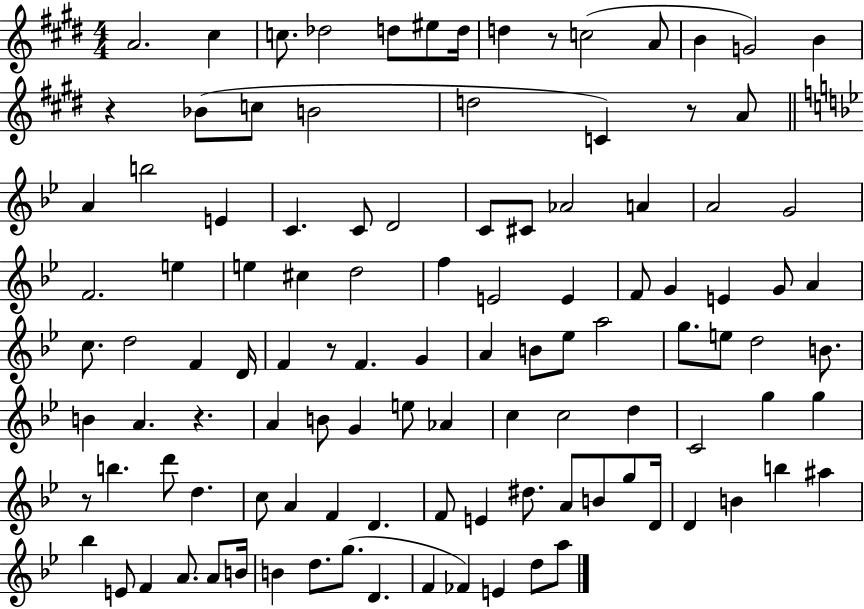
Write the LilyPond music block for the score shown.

{
  \clef treble
  \numericTimeSignature
  \time 4/4
  \key e \major
  a'2. cis''4 | c''8. des''2 d''8 eis''8 d''16 | d''4 r8 c''2( a'8 | b'4 g'2) b'4 | \break r4 bes'8( c''8 b'2 | d''2 c'4) r8 a'8 | \bar "||" \break \key g \minor a'4 b''2 e'4 | c'4. c'8 d'2 | c'8 cis'8 aes'2 a'4 | a'2 g'2 | \break f'2. e''4 | e''4 cis''4 d''2 | f''4 e'2 e'4 | f'8 g'4 e'4 g'8 a'4 | \break c''8. d''2 f'4 d'16 | f'4 r8 f'4. g'4 | a'4 b'8 ees''8 a''2 | g''8. e''8 d''2 b'8. | \break b'4 a'4. r4. | a'4 b'8 g'4 e''8 aes'4 | c''4 c''2 d''4 | c'2 g''4 g''4 | \break r8 b''4. d'''8 d''4. | c''8 a'4 f'4 d'4. | f'8 e'4 dis''8. a'8 b'8 g''8 d'16 | d'4 b'4 b''4 ais''4 | \break bes''4 e'8 f'4 a'8. a'8 b'16 | b'4 d''8. g''8.( d'4. | f'4 fes'4) e'4 d''8 a''8 | \bar "|."
}